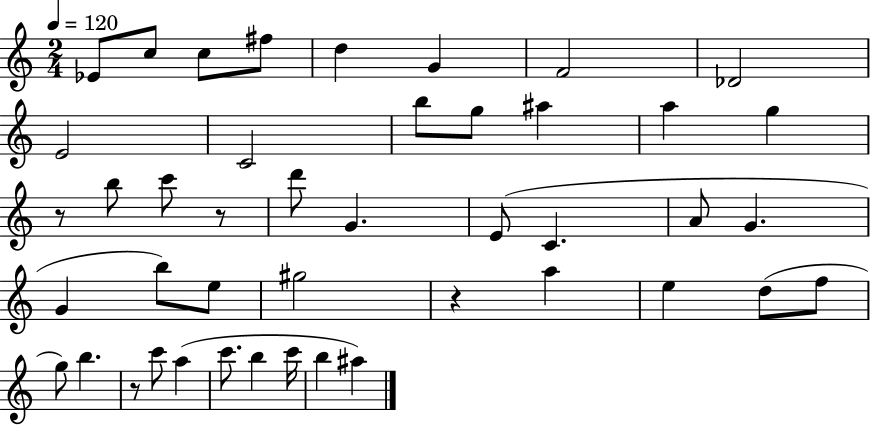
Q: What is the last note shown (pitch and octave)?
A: A#5